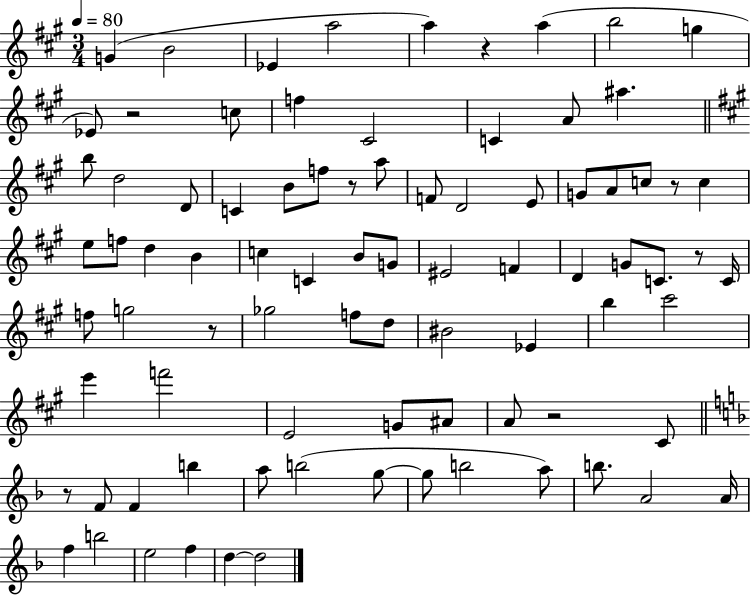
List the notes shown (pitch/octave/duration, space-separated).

G4/q B4/h Eb4/q A5/h A5/q R/q A5/q B5/h G5/q Eb4/e R/h C5/e F5/q C#4/h C4/q A4/e A#5/q. B5/e D5/h D4/e C4/q B4/e F5/e R/e A5/e F4/e D4/h E4/e G4/e A4/e C5/e R/e C5/q E5/e F5/e D5/q B4/q C5/q C4/q B4/e G4/e E#4/h F4/q D4/q G4/e C4/e. R/e C4/s F5/e G5/h R/e Gb5/h F5/e D5/e B#4/h Eb4/q B5/q C#6/h E6/q F6/h E4/h G4/e A#4/e A4/e R/h C#4/e R/e F4/e F4/q B5/q A5/e B5/h G5/e G5/e B5/h A5/e B5/e. A4/h A4/s F5/q B5/h E5/h F5/q D5/q D5/h